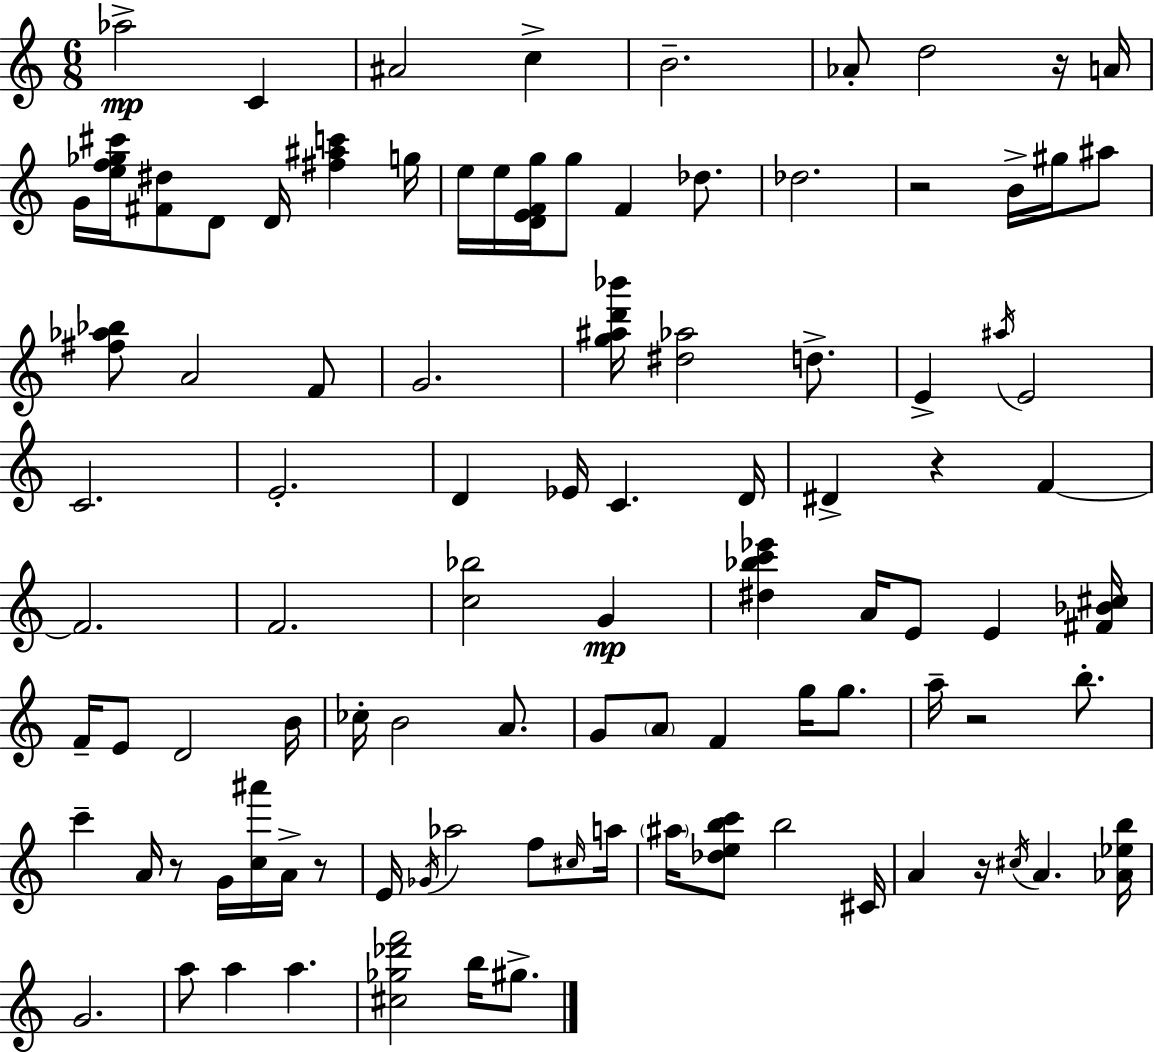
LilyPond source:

{
  \clef treble
  \numericTimeSignature
  \time 6/8
  \key a \minor
  aes''2->\mp c'4 | ais'2 c''4-> | b'2.-- | aes'8-. d''2 r16 a'16 | \break g'16 <e'' f'' ges'' cis'''>16 <fis' dis''>8 d'8 d'16 <fis'' ais'' c'''>4 g''16 | e''16 e''16 <d' e' f' g''>16 g''8 f'4 des''8. | des''2. | r2 b'16-> gis''16 ais''8 | \break <fis'' aes'' bes''>8 a'2 f'8 | g'2. | <g'' ais'' d''' bes'''>16 <dis'' aes''>2 d''8.-> | e'4-> \acciaccatura { ais''16 } e'2 | \break c'2. | e'2.-. | d'4 ees'16 c'4. d'16 | dis'4-> r4 f'4~ | \break f'2. | f'2. | <c'' bes''>2 g'4\mp | <dis'' bes'' c''' ees'''>4 a'16 e'8 e'4 <fis' bes' cis''>16 | \break f'16-- e'8 d'2 b'16 | ces''16-. b'2 a'8. | g'8 \parenthesize a'8 f'4 g''16 g''8. | a''16-- r2 b''8.-. | \break c'''4-- a'16 r8 g'16 <c'' ais'''>16 a'16-> r8 | e'16 \acciaccatura { ges'16 } aes''2 f''8 \grace { cis''16 } a''16 | \parenthesize ais''16 <des'' e'' b'' c'''>8 b''2 cis'16 | a'4 r16 \acciaccatura { cis''16 } a'4. <aes' ees'' b''>16 | \break g'2. | a''8 a''4 a''4. | <cis'' ges'' des''' f'''>2 b''16 gis''8.-> | \bar "|."
}